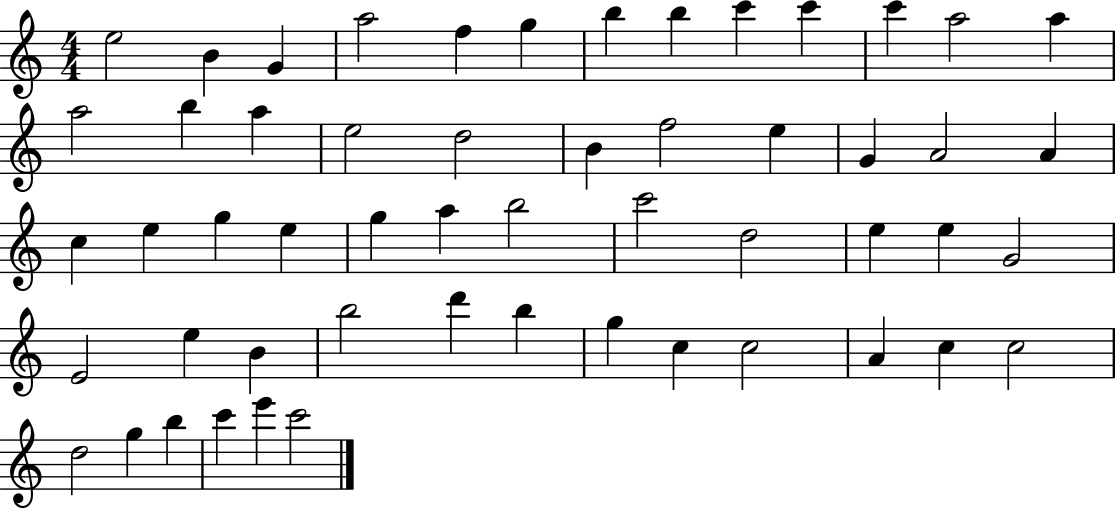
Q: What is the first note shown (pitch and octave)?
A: E5